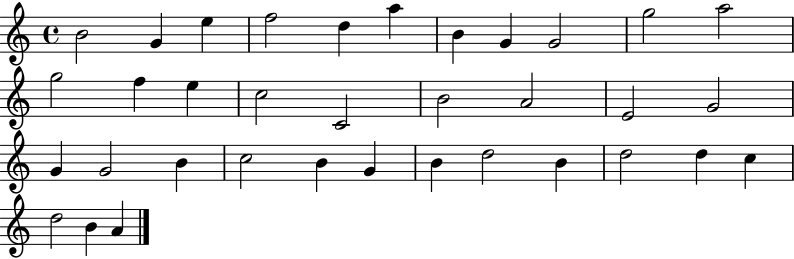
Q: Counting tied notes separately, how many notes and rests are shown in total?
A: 35